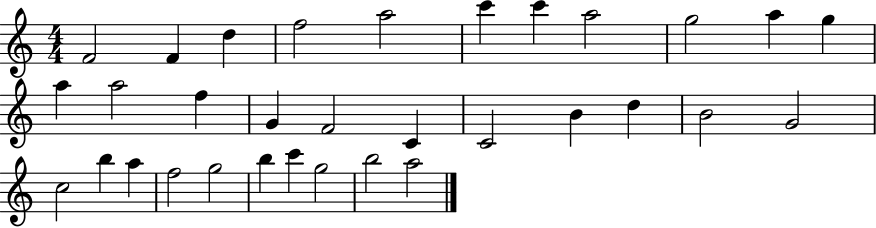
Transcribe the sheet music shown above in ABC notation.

X:1
T:
M:4/4
L:1/8
K:C
F4 F2 d2 | f4 a4 | c'2 c'2 a4 | g4 a2 g2 |
a2 a4 f2 | G2 F4 C2 | C4 B2 d2 | B4 G4 |
c4 b2 a2 | f4 g4 | b2 c'2 g4 | b4 a4 |]